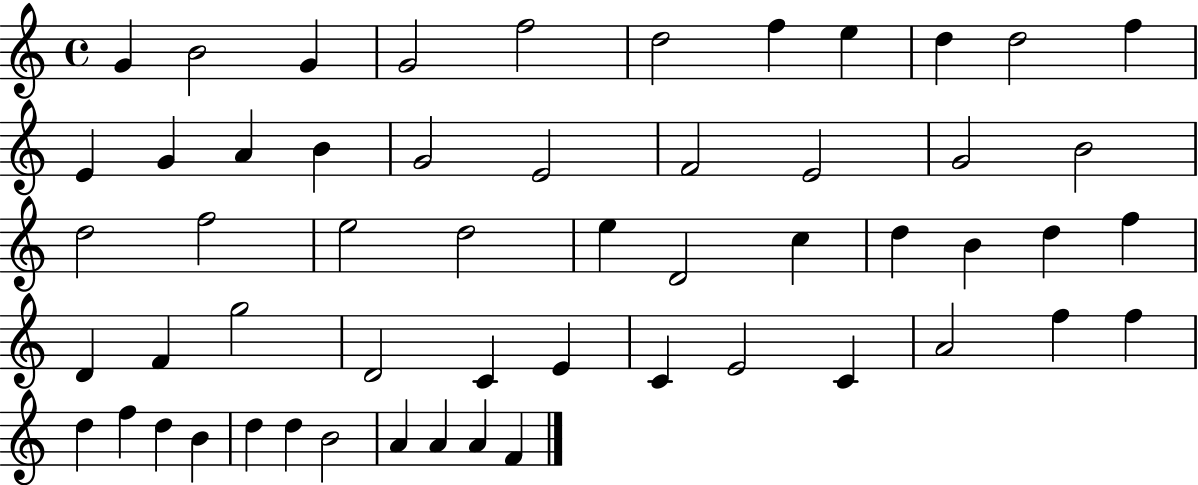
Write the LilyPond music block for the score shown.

{
  \clef treble
  \time 4/4
  \defaultTimeSignature
  \key c \major
  g'4 b'2 g'4 | g'2 f''2 | d''2 f''4 e''4 | d''4 d''2 f''4 | \break e'4 g'4 a'4 b'4 | g'2 e'2 | f'2 e'2 | g'2 b'2 | \break d''2 f''2 | e''2 d''2 | e''4 d'2 c''4 | d''4 b'4 d''4 f''4 | \break d'4 f'4 g''2 | d'2 c'4 e'4 | c'4 e'2 c'4 | a'2 f''4 f''4 | \break d''4 f''4 d''4 b'4 | d''4 d''4 b'2 | a'4 a'4 a'4 f'4 | \bar "|."
}